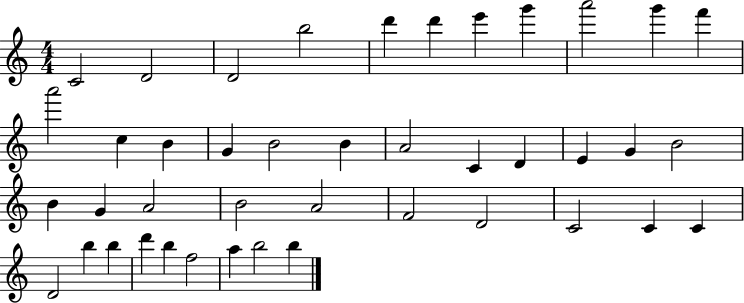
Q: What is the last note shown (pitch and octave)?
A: B5